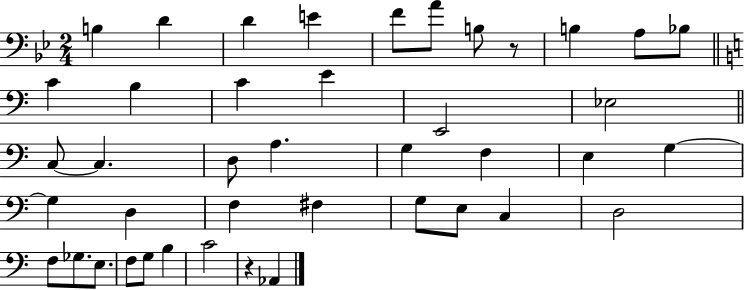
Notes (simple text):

B3/q D4/q D4/q E4/q F4/e A4/e B3/e R/e B3/q A3/e Bb3/e C4/q B3/q C4/q E4/q E2/h Eb3/h C3/e C3/q. D3/e A3/q. G3/q F3/q E3/q G3/q G3/q D3/q F3/q F#3/q G3/e E3/e C3/q D3/h F3/e Gb3/e. E3/e. F3/e G3/e B3/q C4/h R/q Ab2/q